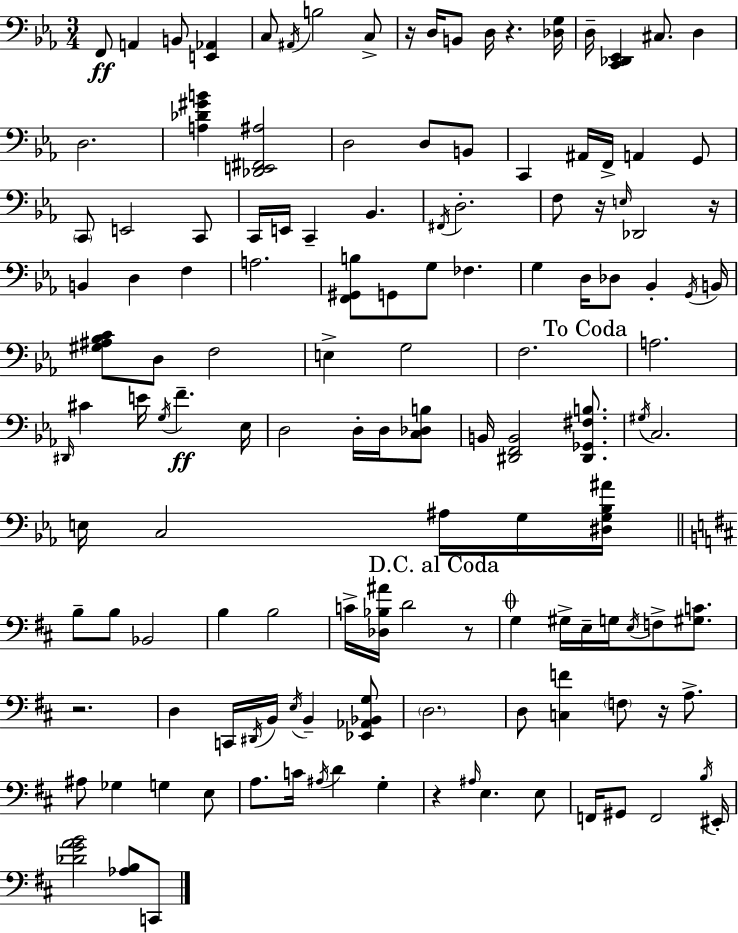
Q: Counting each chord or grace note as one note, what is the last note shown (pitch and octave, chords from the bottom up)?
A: C2